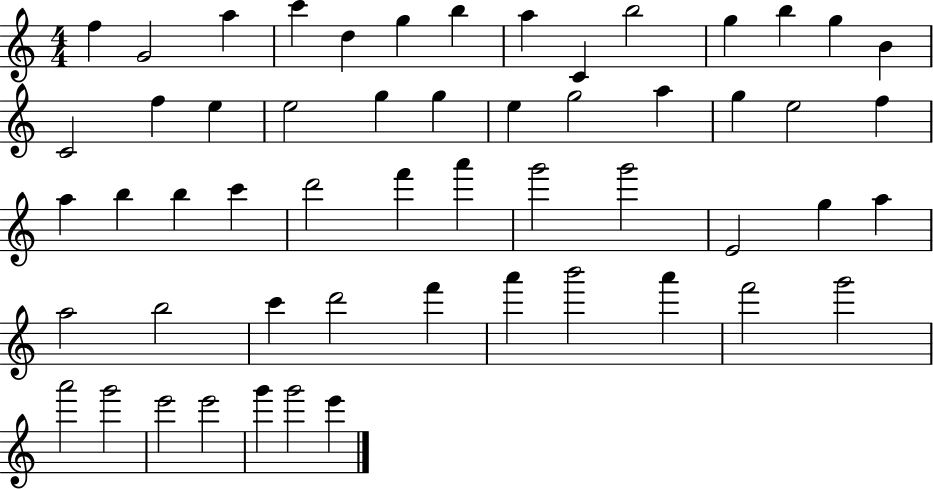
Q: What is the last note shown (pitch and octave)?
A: E6